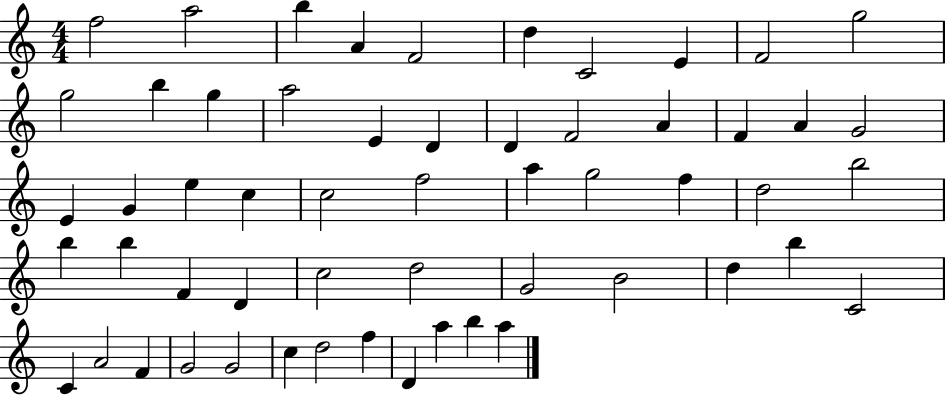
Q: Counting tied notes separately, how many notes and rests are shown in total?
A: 56